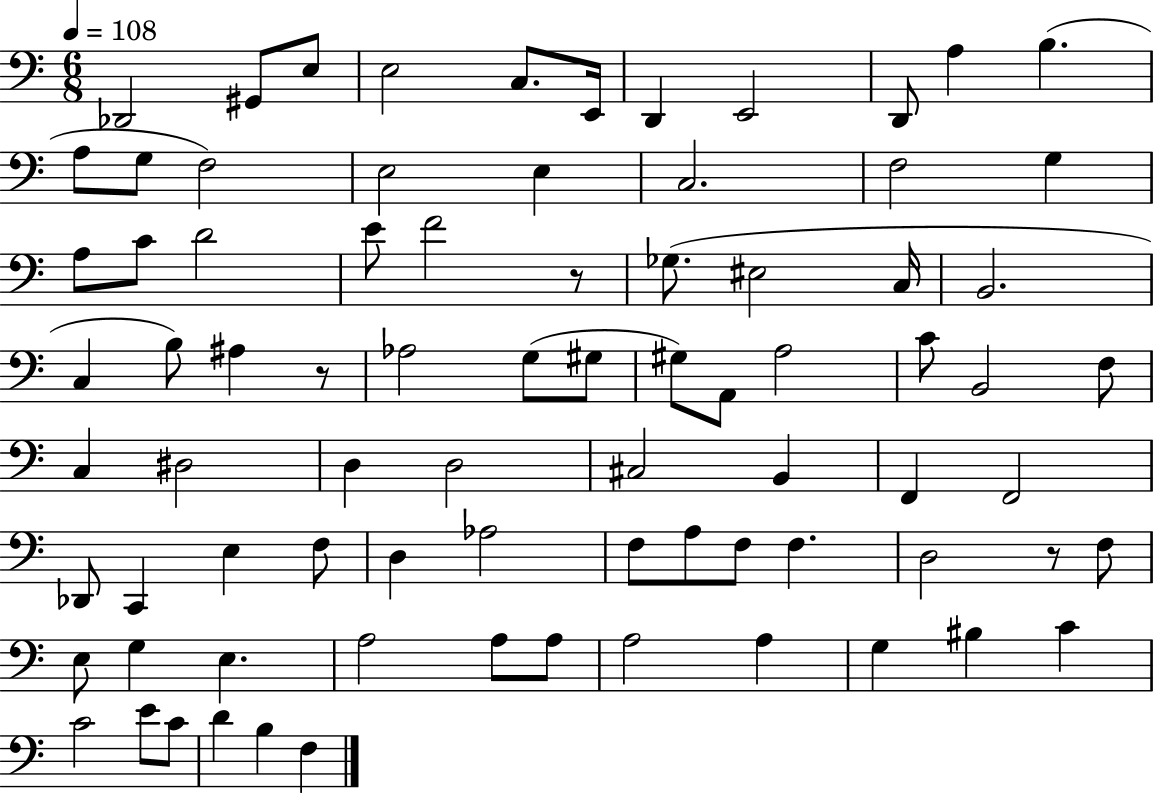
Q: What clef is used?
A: bass